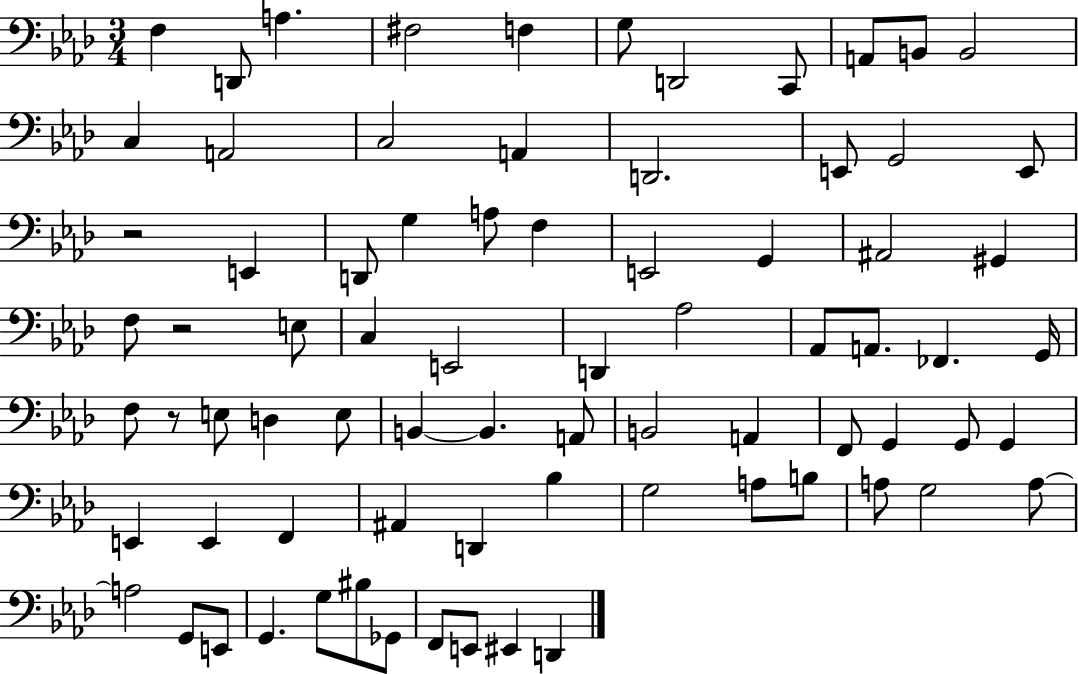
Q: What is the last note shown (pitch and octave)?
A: D2